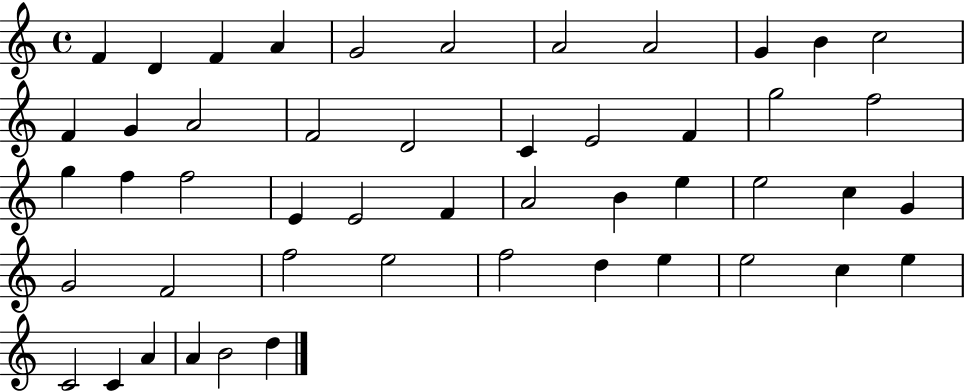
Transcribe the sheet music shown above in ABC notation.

X:1
T:
M:C
L:1/8
K:C
F2 D2 F2 A2 | G4 A4 | A4 A4 | G2 B2 c4 |
F2 G2 A4 | F4 D4 | C2 E4 F2 | g4 f4 |
g2 f2 f4 | E2 E4 F2 | A4 B2 e2 | e4 c2 G2 |
G4 F4 | f4 e4 | f4 d2 e2 | e4 c2 e2 |
C4 C2 A2 | A2 B4 d2 |]